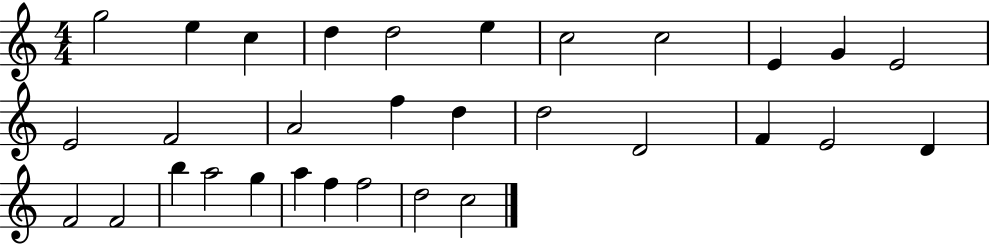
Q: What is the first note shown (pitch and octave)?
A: G5